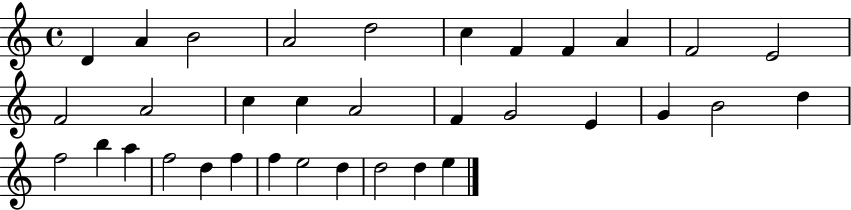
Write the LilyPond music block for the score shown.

{
  \clef treble
  \time 4/4
  \defaultTimeSignature
  \key c \major
  d'4 a'4 b'2 | a'2 d''2 | c''4 f'4 f'4 a'4 | f'2 e'2 | \break f'2 a'2 | c''4 c''4 a'2 | f'4 g'2 e'4 | g'4 b'2 d''4 | \break f''2 b''4 a''4 | f''2 d''4 f''4 | f''4 e''2 d''4 | d''2 d''4 e''4 | \break \bar "|."
}